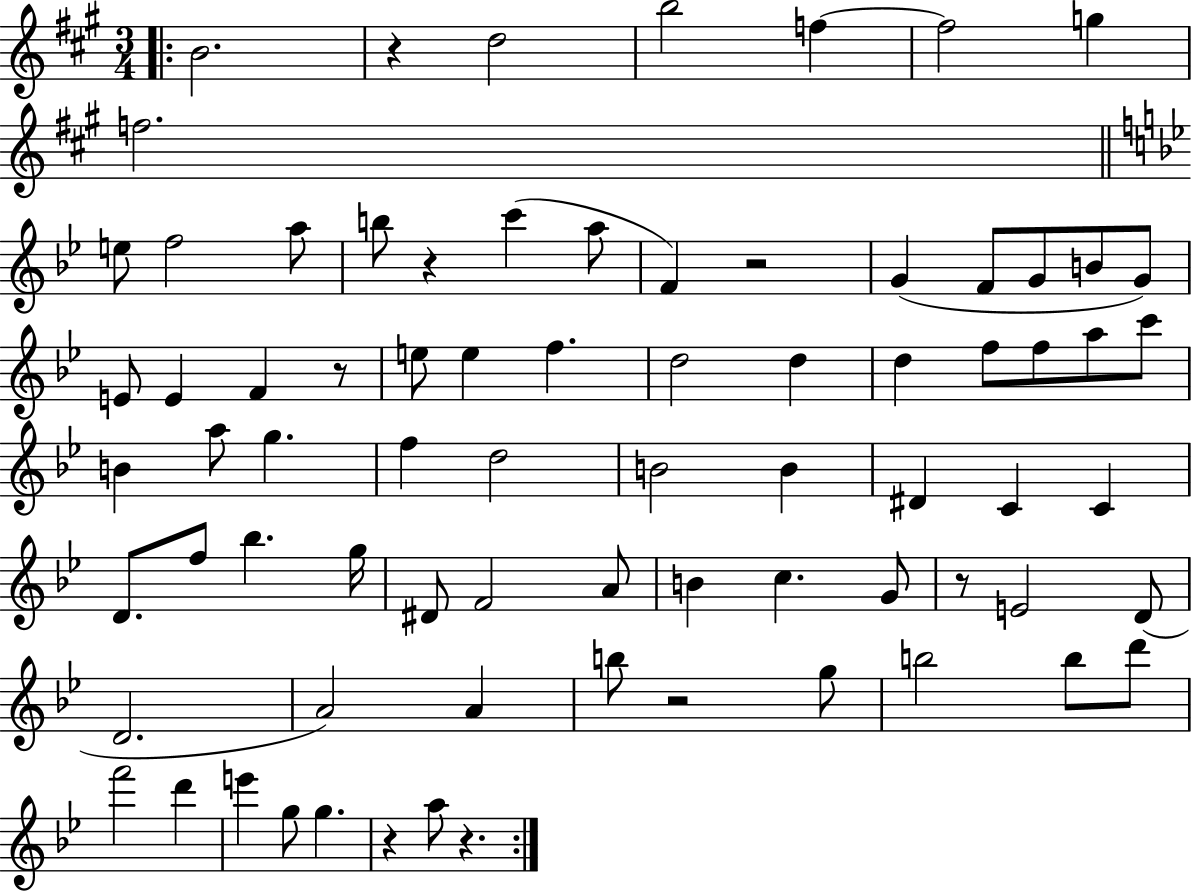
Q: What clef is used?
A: treble